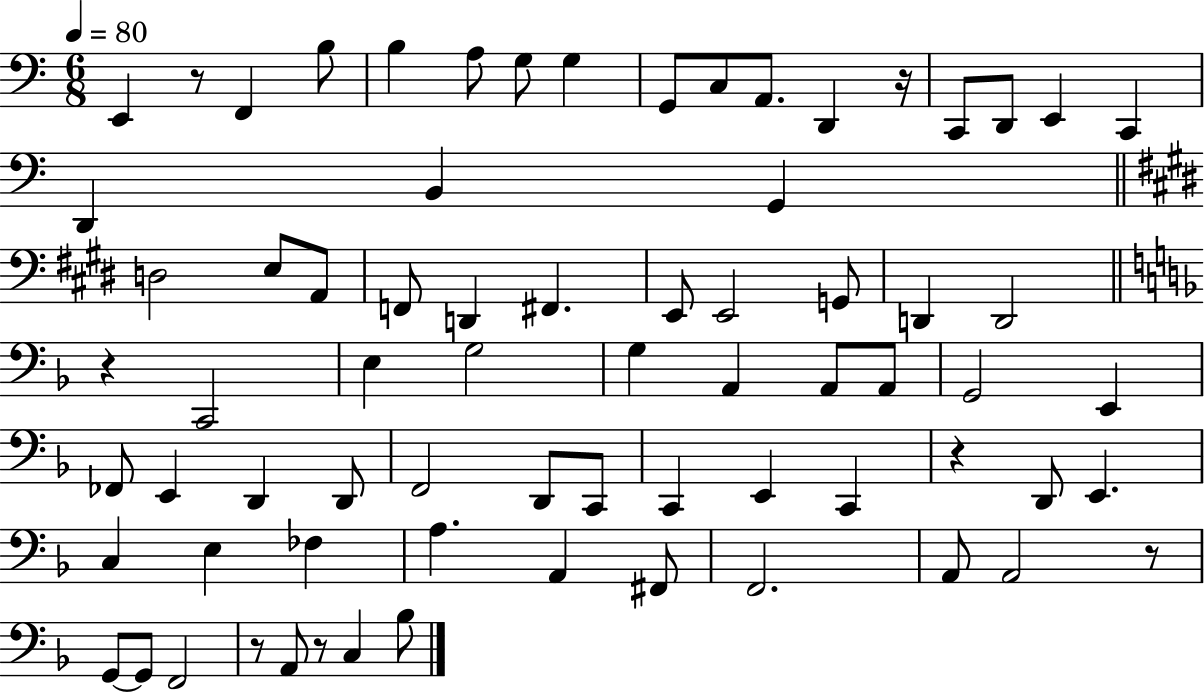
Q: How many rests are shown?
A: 7